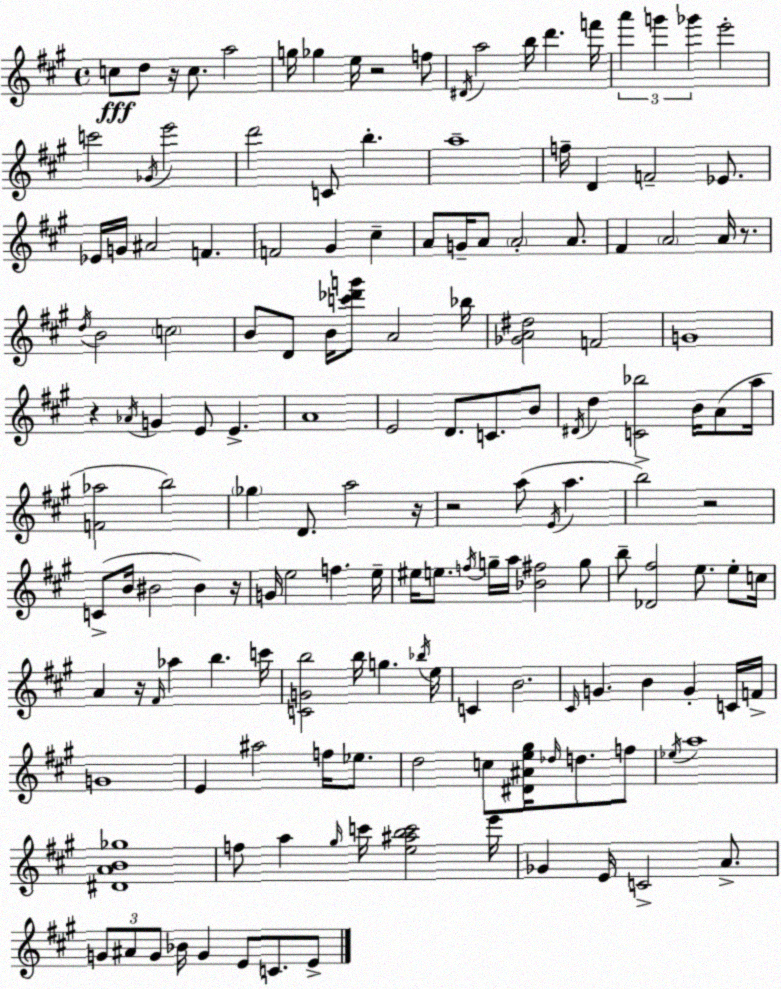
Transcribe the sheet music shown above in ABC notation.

X:1
T:
M:C
L:1/8
K:A
!fff!=c d z/2 =c3/2 a4 | =g/2 _g2 e/2 z4 =f | {/^D/2} a4 b/2 =d'3 =f'/2 | (3a'2 =g'2 _g'2 .e'4 |
=c'4 {/_G/2} e'4 | d'4 =C .b3 | !tenuto!a8 | !tenuto!=f/2 D2 !tenuto!=F4 _E3/2 |
_E/2 =G/2 ^A4 =F3 | =F4 G2 !tenuto!c2 | A !tenuto!=G/2 A .A4 A3/2 | F2 A4 A/2 z3/2 |
{/d/2} B4 =c4 | B D B/2 [=c'_d'=g'] A4 _b/2 | [_GA^d]4 =F4 | =G8 |
z2 {/_A/2} =G2 E !accent!E3 | A8 | E4 D3/2 =C3/2 B | {/^D/2} =d2 [=C_b]4 =B/2 (A a/2 |
[=F_a]4 b4) | _g2 D3/2 a4 z/2 | z4 (a {/E/2} a3 | !accent!b4) z4 |
(!accent!=C B/2 ^B4 ^B2) z/2 | =G/2 e4 =f3 !tenuto!e/2 | ^e/2 =e3/2 {/=f/2} !tenuto!=g/2 a/2 [_B^f]4 =g | !tenuto!b [_Df]4 e3/2 .e =c/2 |
A2 z/2 {F/2} _a2 b3 =c'/2 | [=C=Gb]4 b/2 =g3 {/_b/2} e/2 | =C2 B6 | {C/2} =G3 B2 .=G2 =C/2 !accent!=F/2 |
=G8 | E2 ^a4 =f/2 _e3/2 | d4 =c [^D^Aeg]/2 {_d/2} =d3/2 =f | {/_e/2} a8 |
[^DAB_g]8 | =f a2 {g/2} =c'/2 [e^ab=c']4 e'/2 | _G2 E/2 !accent!=C4 !accent!A3/2 | (3=G ^A =G _B/2 =G2 E =C3/2 !accent!E |]